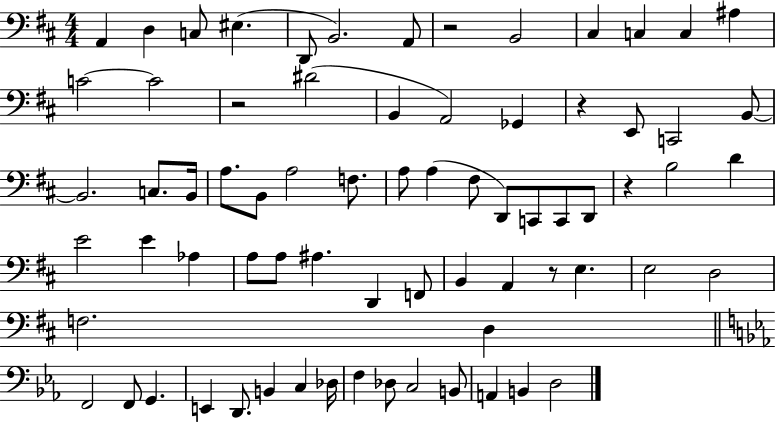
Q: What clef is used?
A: bass